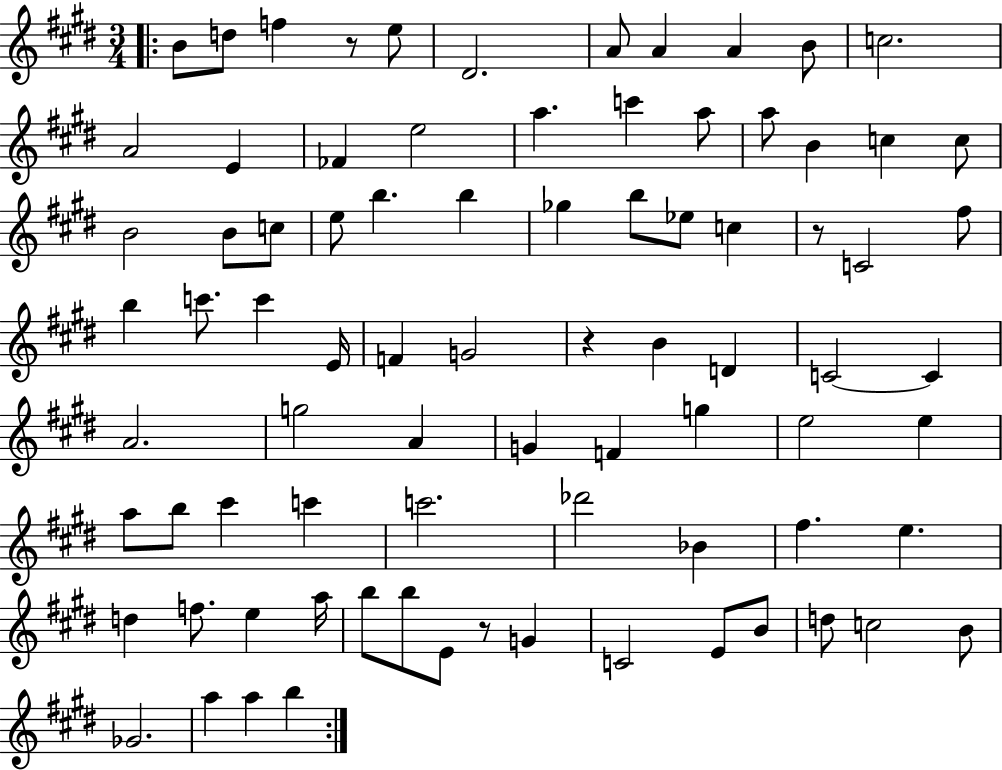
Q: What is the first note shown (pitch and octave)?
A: B4